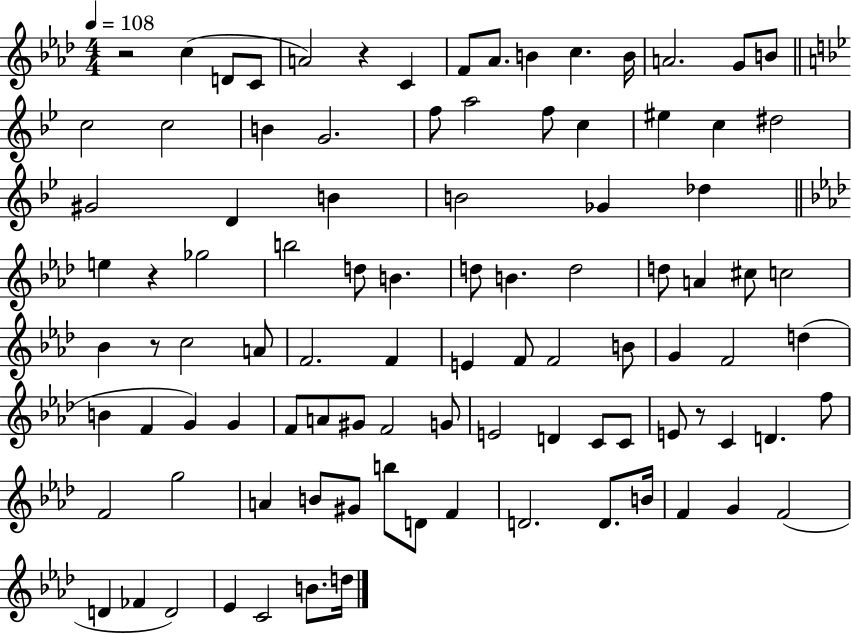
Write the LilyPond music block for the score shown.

{
  \clef treble
  \numericTimeSignature
  \time 4/4
  \key aes \major
  \tempo 4 = 108
  r2 c''4( d'8 c'8 | a'2) r4 c'4 | f'8 aes'8. b'4 c''4. b'16 | a'2. g'8 b'8 | \break \bar "||" \break \key bes \major c''2 c''2 | b'4 g'2. | f''8 a''2 f''8 c''4 | eis''4 c''4 dis''2 | \break gis'2 d'4 b'4 | b'2 ges'4 des''4 | \bar "||" \break \key aes \major e''4 r4 ges''2 | b''2 d''8 b'4. | d''8 b'4. d''2 | d''8 a'4 cis''8 c''2 | \break bes'4 r8 c''2 a'8 | f'2. f'4 | e'4 f'8 f'2 b'8 | g'4 f'2 d''4( | \break b'4 f'4 g'4) g'4 | f'8 a'8 gis'8 f'2 g'8 | e'2 d'4 c'8 c'8 | e'8 r8 c'4 d'4. f''8 | \break f'2 g''2 | a'4 b'8 gis'8 b''8 d'8 f'4 | d'2. d'8. b'16 | f'4 g'4 f'2( | \break d'4 fes'4 d'2) | ees'4 c'2 b'8. d''16 | \bar "|."
}